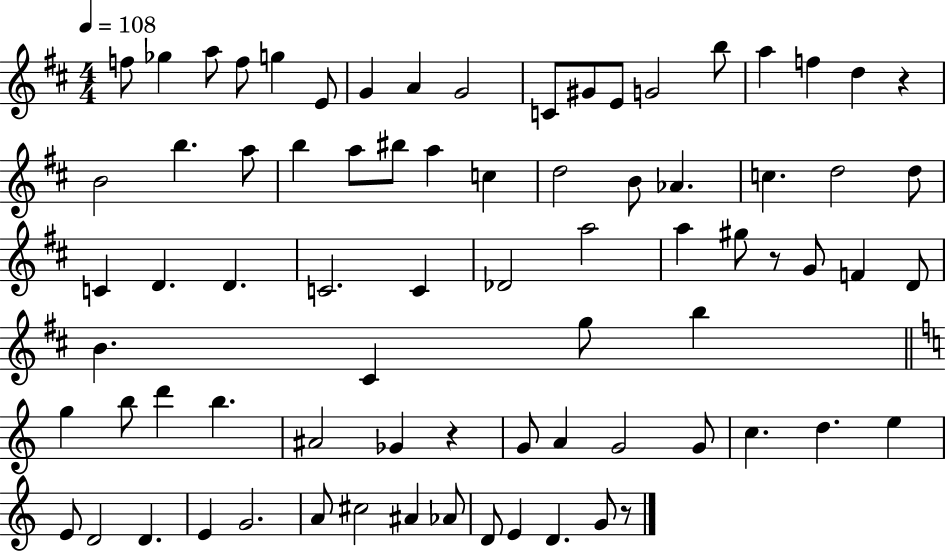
{
  \clef treble
  \numericTimeSignature
  \time 4/4
  \key d \major
  \tempo 4 = 108
  f''8 ges''4 a''8 f''8 g''4 e'8 | g'4 a'4 g'2 | c'8 gis'8 e'8 g'2 b''8 | a''4 f''4 d''4 r4 | \break b'2 b''4. a''8 | b''4 a''8 bis''8 a''4 c''4 | d''2 b'8 aes'4. | c''4. d''2 d''8 | \break c'4 d'4. d'4. | c'2. c'4 | des'2 a''2 | a''4 gis''8 r8 g'8 f'4 d'8 | \break b'4. cis'4 g''8 b''4 | \bar "||" \break \key a \minor g''4 b''8 d'''4 b''4. | ais'2 ges'4 r4 | g'8 a'4 g'2 g'8 | c''4. d''4. e''4 | \break e'8 d'2 d'4. | e'4 g'2. | a'8 cis''2 ais'4 aes'8 | d'8 e'4 d'4. g'8 r8 | \break \bar "|."
}